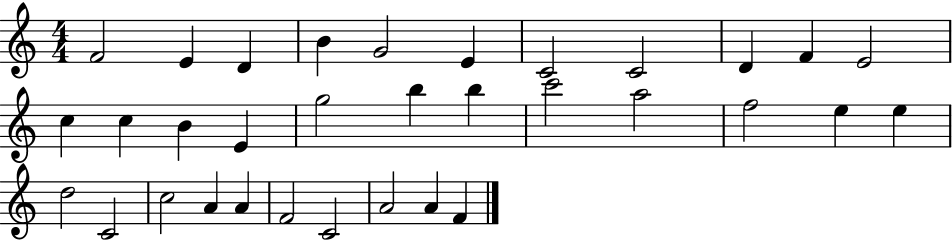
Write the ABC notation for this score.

X:1
T:
M:4/4
L:1/8
K:C
F4 E2 D2 | B2 G4 E2 | C4 C4 | D2 F2 E4 |
c2 c2 B2 E2 | g4 b2 b2 | c'4 a4 | f4 e2 e2 |
d4 C4 | c4 A2 A2 | F4 C4 | A4 A2 F2 |]